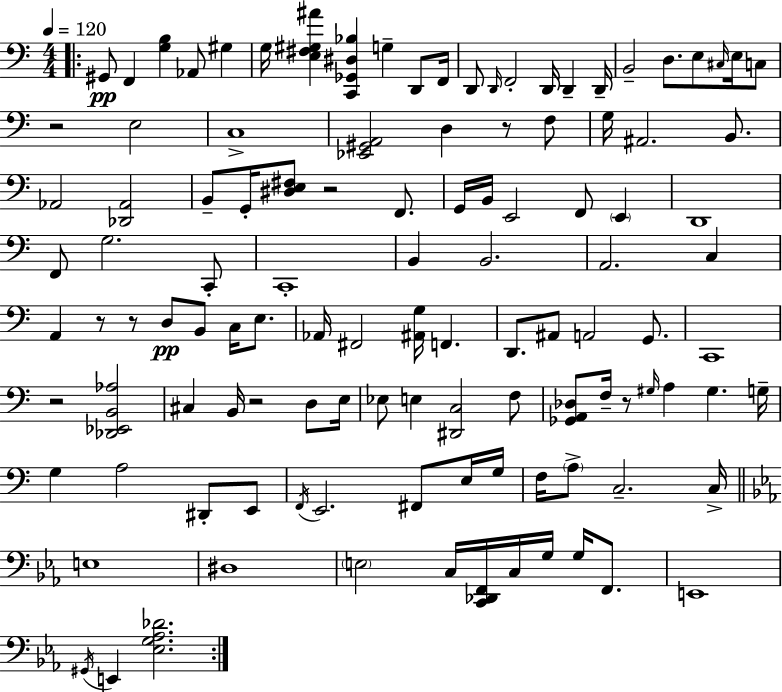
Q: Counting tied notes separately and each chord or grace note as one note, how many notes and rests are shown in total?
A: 114